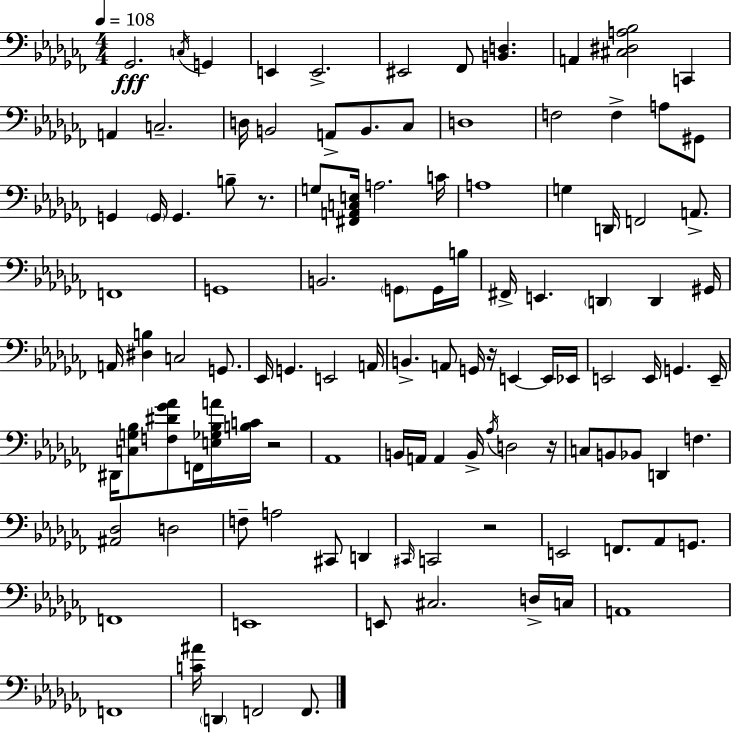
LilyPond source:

{
  \clef bass
  \numericTimeSignature
  \time 4/4
  \key aes \minor
  \tempo 4 = 108
  ges,2.\fff \acciaccatura { c16 } g,4 | e,4 e,2.-> | eis,2 fes,8 <b, d>4. | a,4 <cis dis a bes>2 c,4 | \break a,4 c2.-- | d16 b,2 a,8-> b,8. ces8 | d1 | f2 f4-> a8 gis,8 | \break g,4 \parenthesize g,16 g,4. b8-- r8. | g8 <fis, a, c e>16 a2. c'16 | a1 | g4 d,16 f,2 a,8.-> | \break f,1 | g,1 | b,2. \parenthesize g,8 g,16 b16 | fis,16-> e,4. \parenthesize d,4 d,4 gis,16 | \break a,16 <dis b>4 c2 g,8. | ees,16 g,4. e,2 a,16 | b,4.-> a,8 g,16 r16 e,4~ e,16 ees,16 | e,2 e,16 g,4. e,16-- | \break dis,16 <c g bes>8 <f dis' ges' aes'>8 f,16 <e ges bes a'>16 <b c'>16 r2 | aes,1 | b,16 a,16 a,4 b,16-> \acciaccatura { aes16 } d2 r16 | c8 b,8 bes,8 d,4 f4. | \break <ais, des>2 d2 | f8-- a2 cis,8 d,4 | \grace { cis,16 } c,2 r2 | e,2 f,8. aes,8 g,8. | \break f,1 | e,1 | e,8 cis2. d16-> c16 | a,1 | \break f,1 | <c' ais'>16 \parenthesize d,4 f,2 f,8. | \bar "|."
}